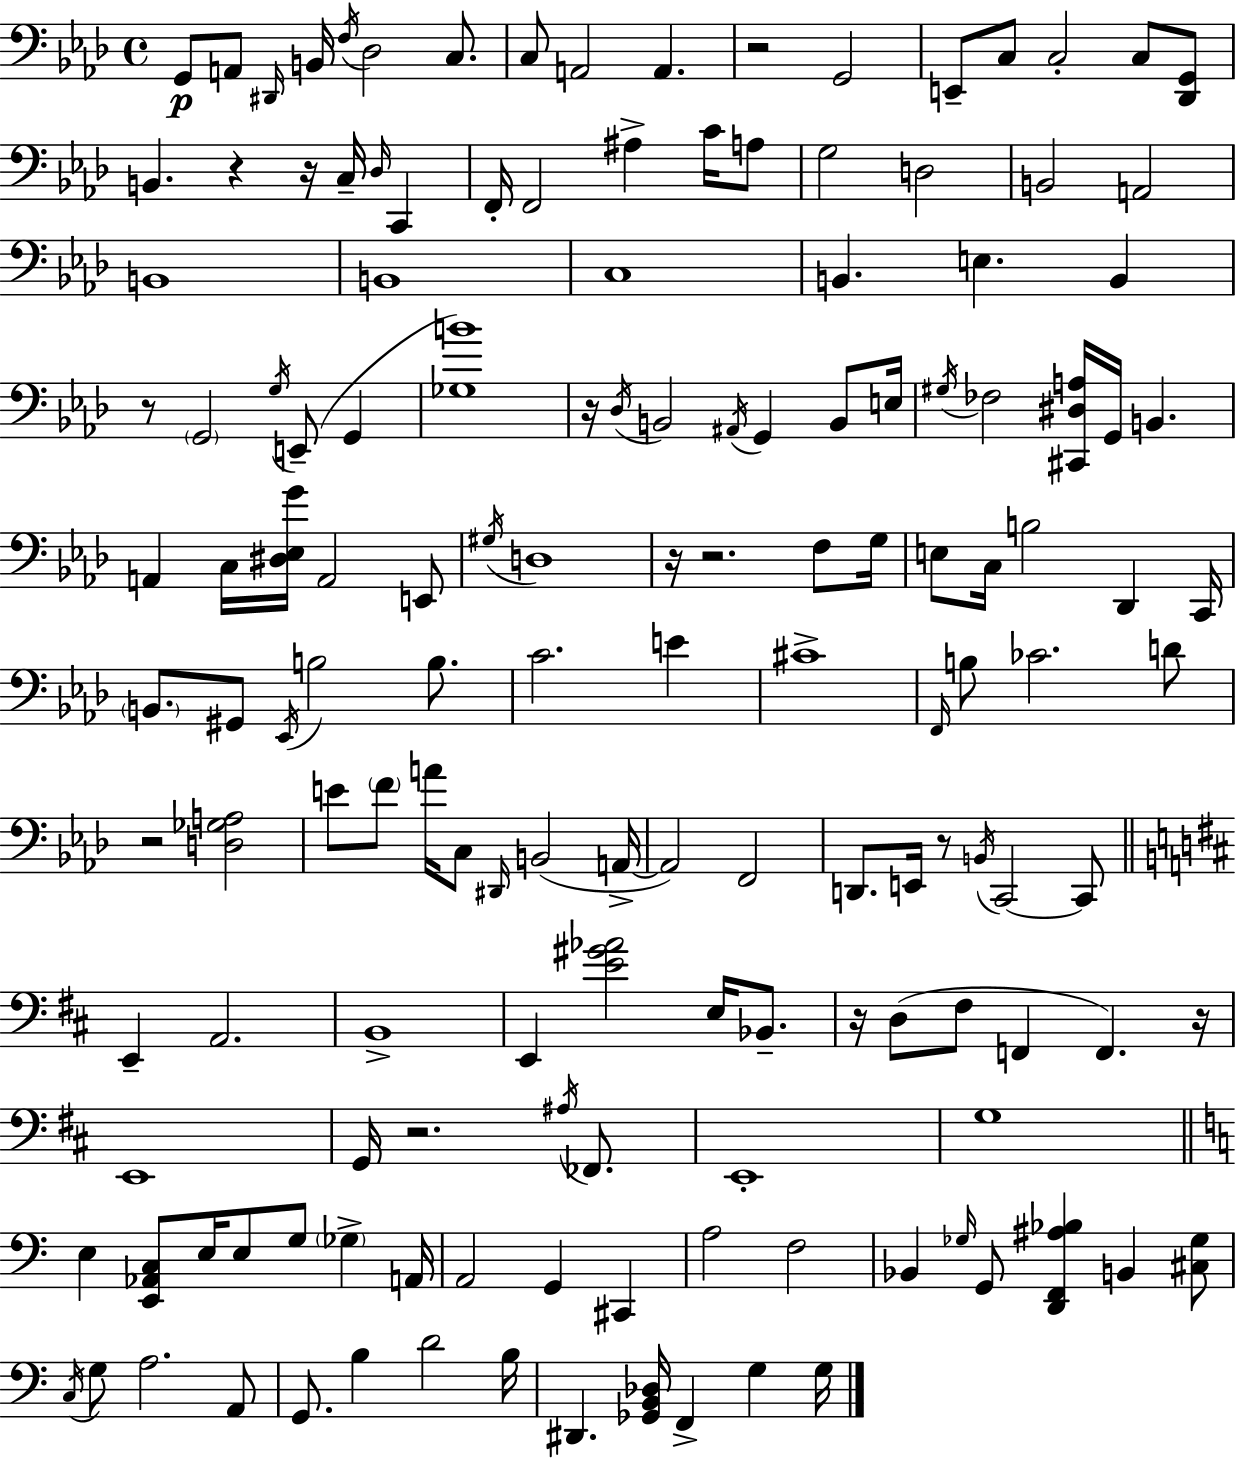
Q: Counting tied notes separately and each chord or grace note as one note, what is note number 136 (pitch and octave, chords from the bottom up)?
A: D#2